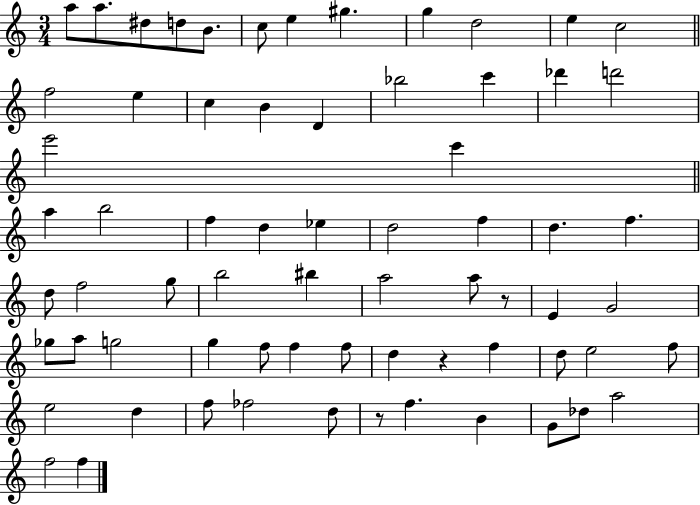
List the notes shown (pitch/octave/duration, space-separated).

A5/e A5/e. D#5/e D5/e B4/e. C5/e E5/q G#5/q. G5/q D5/h E5/q C5/h F5/h E5/q C5/q B4/q D4/q Bb5/h C6/q Db6/q D6/h E6/h C6/q A5/q B5/h F5/q D5/q Eb5/q D5/h F5/q D5/q. F5/q. D5/e F5/h G5/e B5/h B#5/q A5/h A5/e R/e E4/q G4/h Gb5/e A5/e G5/h G5/q F5/e F5/q F5/e D5/q R/q F5/q D5/e E5/h F5/e E5/h D5/q F5/e Fb5/h D5/e R/e F5/q. B4/q G4/e Db5/e A5/h F5/h F5/q